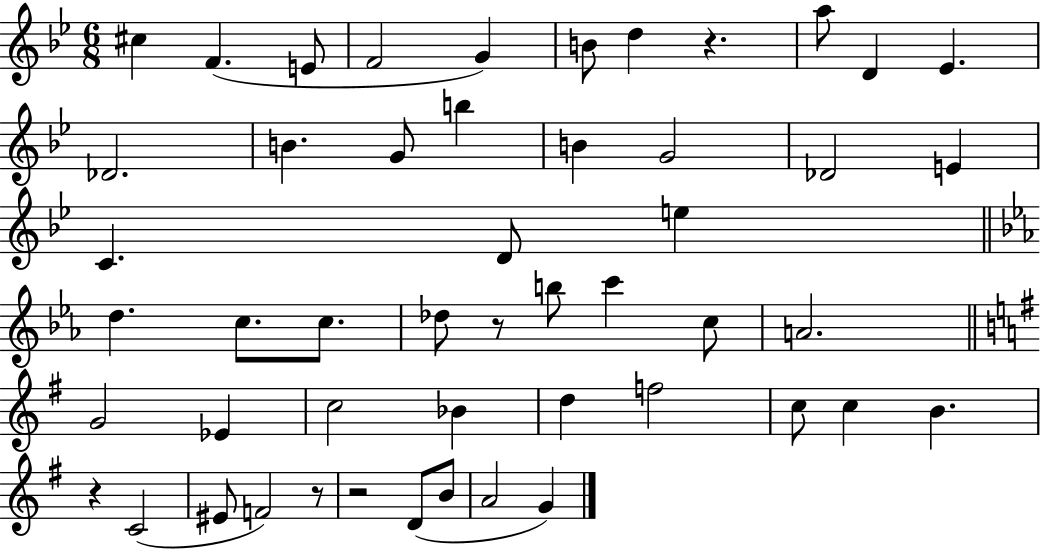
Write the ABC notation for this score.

X:1
T:
M:6/8
L:1/8
K:Bb
^c2 (F3 =E | F4 G2) | =B d2 z3 | a D2 E3 |
_D6 | =B3 G =b2 | =B2 G4 | _D4 =E2 |
C3 D =e2 ||
K:Eb
d3 c3/2 c3/2 | _d z =b c'2 c | =A6 ||
K:G
G4 _E2 | c4 _B2 | d2 =f4 | c c2 B3 |
z2 (C4 | ^E =F4) z | z4 (D B | A4 G2) |]